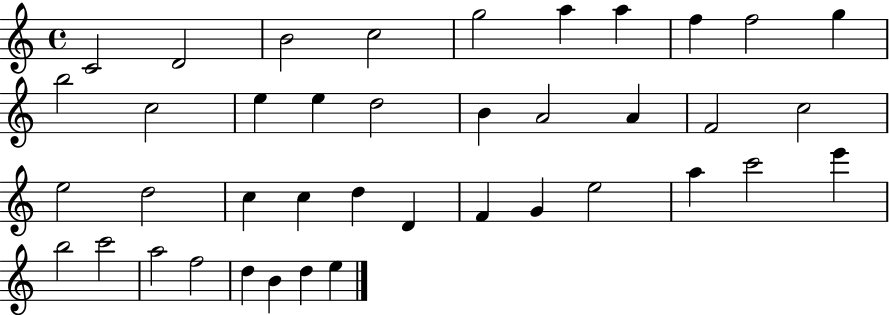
C4/h D4/h B4/h C5/h G5/h A5/q A5/q F5/q F5/h G5/q B5/h C5/h E5/q E5/q D5/h B4/q A4/h A4/q F4/h C5/h E5/h D5/h C5/q C5/q D5/q D4/q F4/q G4/q E5/h A5/q C6/h E6/q B5/h C6/h A5/h F5/h D5/q B4/q D5/q E5/q